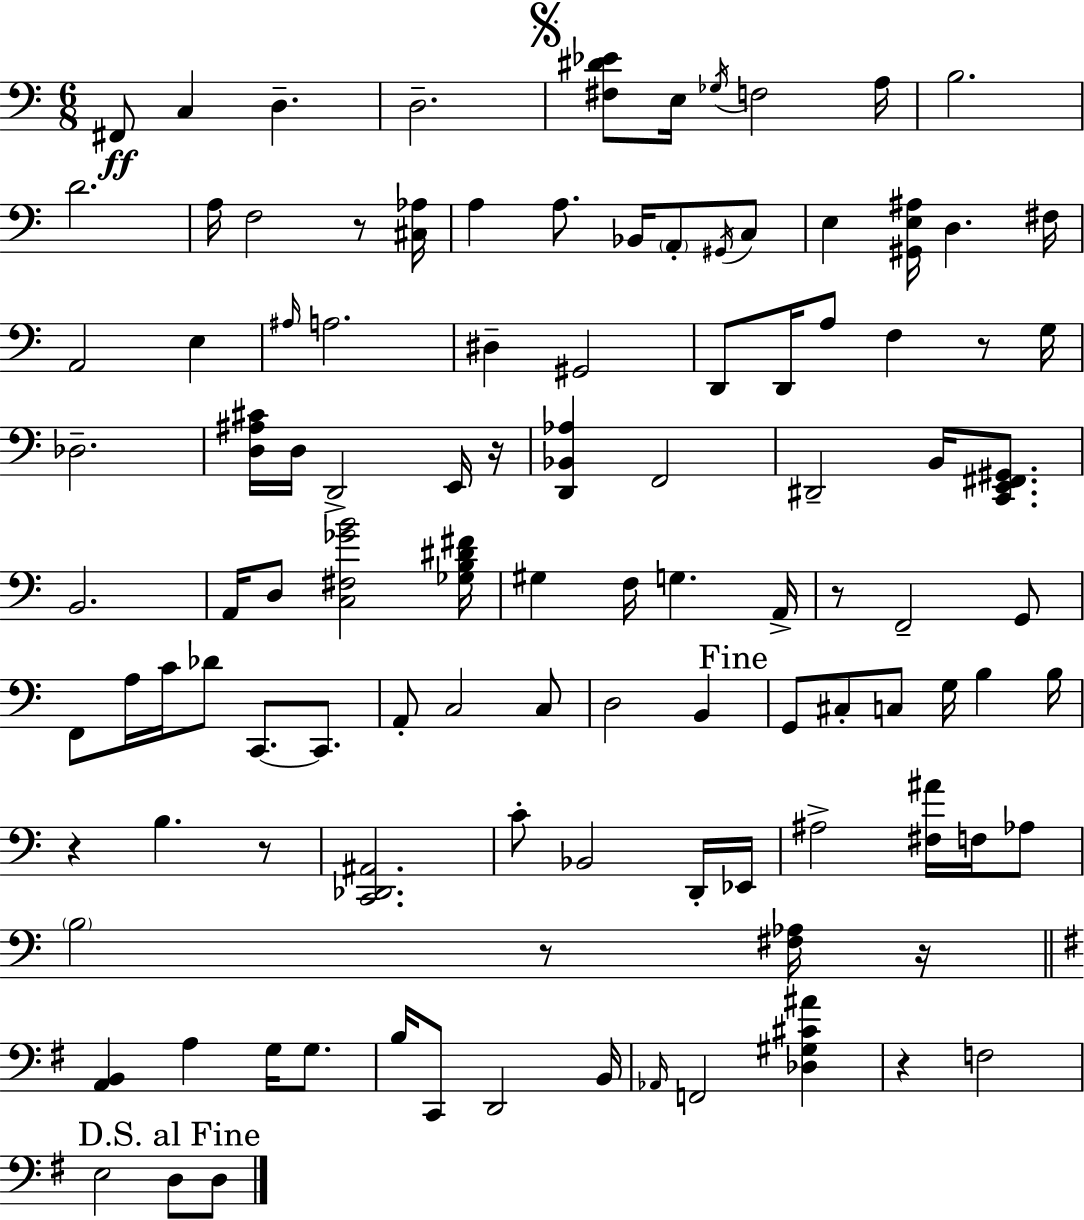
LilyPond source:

{
  \clef bass
  \numericTimeSignature
  \time 6/8
  \key c \major
  fis,8\ff c4 d4.-- | d2.-- | \mark \markup { \musicglyph "scripts.segno" } <fis dis' ees'>8 e16 \acciaccatura { ges16 } f2 a16 | b2. | \break d'2. | a16 f2 r8 <cis aes>16 | a4 a8. bes,16 \parenthesize a,8-. \acciaccatura { gis,16 } c8 | e4 <gis, e ais>16 d4. fis16 | \break a,2 e4 | \grace { ais16 } a2. | dis4-- gis,2 | d,8 d,16 a8 f4 r8 g16 | \break des2.-- | <d ais cis'>16 d16 d,2-> e,16 r16 | <d, bes, aes>4 f,2 | dis,2-- b,16 <c, e, fis, gis,>8. | \break b,2. | a,16 d8 <c fis ges' b'>2 <ges b dis' fis'>16 | gis4 f16 g4. a,16-> | r8 f,2-- g,8 | \break f,8 a16 c'16 des'8 c,8.~ c,8. | a,8-. c2 c8 | d2 b,4 | \once \override Score.RehearsalMark.break-visibility = #begin-of-line-invisible \once \override Score.RehearsalMark.self-alignment-X = #RIGHT \mark "Fine" g,8 cis8-. c8 g16 b4 b16 | \break r4 b4. r8 | <c, des, ais,>2. | c'8-. bes,2 d,16-. ees,16 | ais2-> <fis ais'>16 f16 aes8 | \break \parenthesize b2 r8 <fis aes>16 r16 | \bar "||" \break \key g \major <a, b,>4 a4 g16 g8. | b16 c,8 d,2 b,16 | \grace { aes,16 } f,2 <des gis cis' ais'>4 | r4 f2 | \break e2 d8 d8 | \once \override Score.RehearsalMark.break-visibility = #begin-of-line-invisible \once \override Score.RehearsalMark.self-alignment-X = #RIGHT \mark "D.S. al Fine" \bar "|."
}